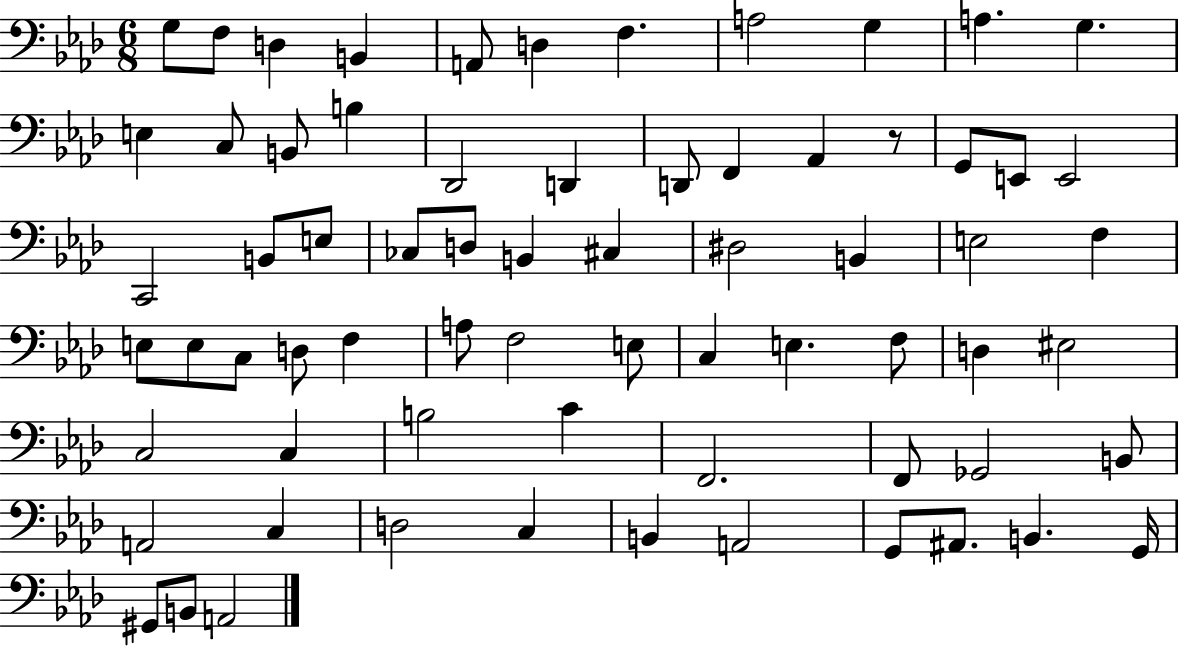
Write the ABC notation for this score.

X:1
T:
M:6/8
L:1/8
K:Ab clef=bass
G, F, =D,2 =B,,2 | =A,, =D,2 F,3 | =A,4 G,2 | =A,3 G,3 |
=E,2 C, =B,, =B,2 | D,,4 =D,,2 | =D,, F,,2 A,,2 z | G,, =E,, =E,,4 |
C,,4 =B,, =E, | _C, =D, =B,,2 ^C,2 | ^D,4 =B,,2 | =E,4 F,2 |
=E, =E, C, =D, F,2 | =A, F,4 =E, | C,2 =E,3 F, | =D,2 ^E,4 |
C,4 C,2 | =B,4 C2 | F,,6 | F,, _G,,4 =B,, |
=A,,4 C,2 | =D,4 C,2 | =B,,2 =A,,4 | G,, ^A,,3/2 =B,,3 G,,/2 |
^G,, =B,, =A,,4 |]